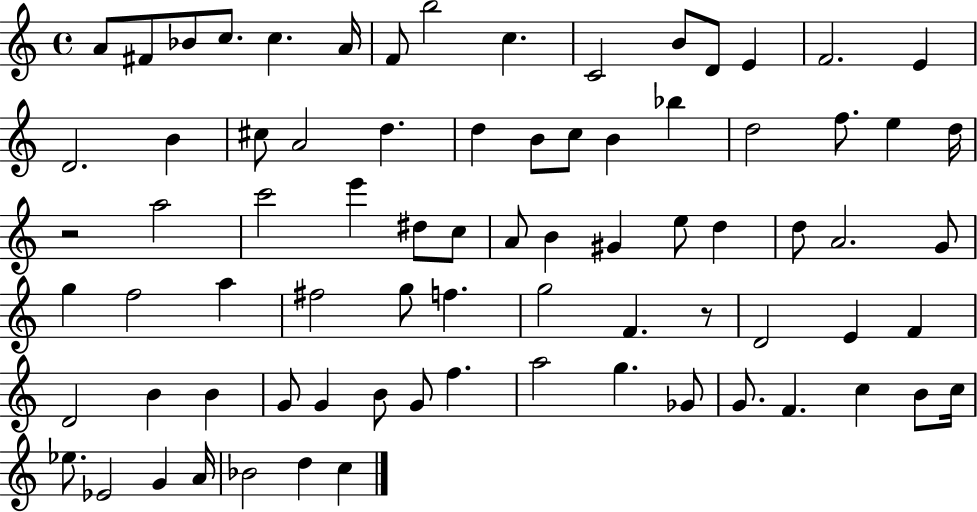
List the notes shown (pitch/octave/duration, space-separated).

A4/e F#4/e Bb4/e C5/e. C5/q. A4/s F4/e B5/h C5/q. C4/h B4/e D4/e E4/q F4/h. E4/q D4/h. B4/q C#5/e A4/h D5/q. D5/q B4/e C5/e B4/q Bb5/q D5/h F5/e. E5/q D5/s R/h A5/h C6/h E6/q D#5/e C5/e A4/e B4/q G#4/q E5/e D5/q D5/e A4/h. G4/e G5/q F5/h A5/q F#5/h G5/e F5/q. G5/h F4/q. R/e D4/h E4/q F4/q D4/h B4/q B4/q G4/e G4/q B4/e G4/e F5/q. A5/h G5/q. Gb4/e G4/e. F4/q. C5/q B4/e C5/s Eb5/e. Eb4/h G4/q A4/s Bb4/h D5/q C5/q